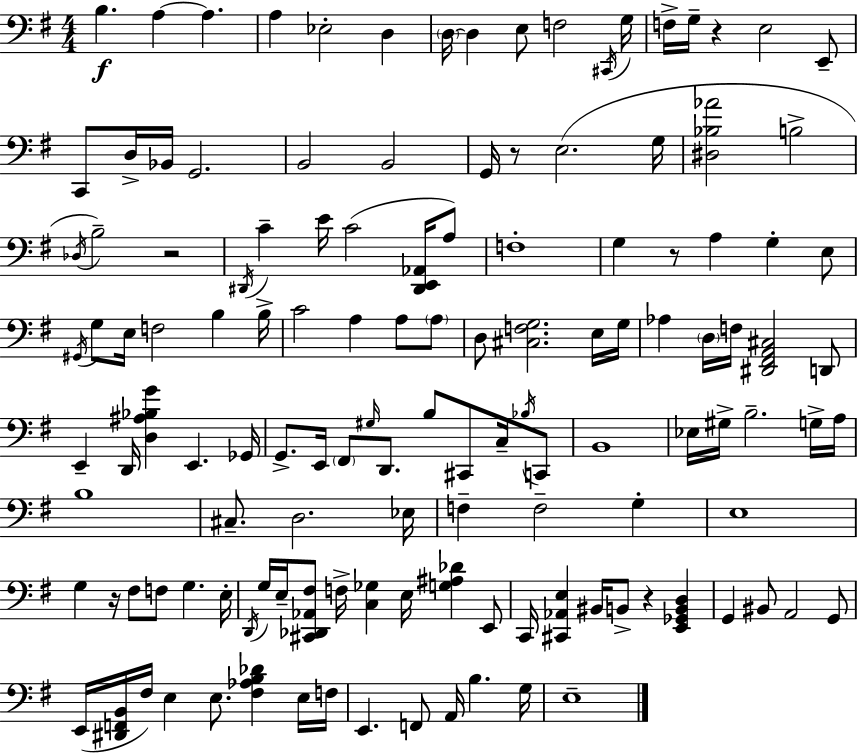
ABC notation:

X:1
T:
M:4/4
L:1/8
K:G clef=bass
!f!B,3 A,2- A,3 | A,2 ._E,4 D,2 | D,/2- D,2 E, =F,4 {/^C,,/2} G,/2 | !accent!=F,/2 !tenuto!G,/2 z2 E,4 !tenuto!E,, |
C,, !accent!D,/2 _B,,/2 G,,6 | B,,4 B,,4 | G,,/2 z (E,6 G,/2 | [^D,_B,_A]4 !accent!=B,4 |
{/_D,/2} !tenuto!B,4) z4 | {/^D,,/2} !tenuto!C2 E/2 (C4 [^D,,E,,_A,,]/2 =A,) | .=F,8 | G,2 z A,2 .G,2 E, |
{/^G,,/2} =G, E,/2 =F,4 B,2 !accent!B,/2 | C4 A,2 A, A, | D, [^C,=F,G,]6 E,/2 G,/2 | _A,2 D,/2 =F,/2 [^D,,^F,,=A,,^C,]4 =D,, |
!tenuto!E,,2 D,,/2 [D,^A,_B,G]2 E,,3 _G,,/2 | !accent!G,,3/2 E,,/2 F,, {^G,/2} D,,3/2 B, ^C,, !tenuto!=C,/2 {/_B,/2} =C,, | B,,8 | _E,/2 !accent!^G,/2 !tenuto!B,6 !accent!=G,/2 A,/2 |
B,8 | !tenuto!^C,3/2 D,6 _E,/2 | !tenuto!=F,2 !tenuto!=F,4 .G,2 | E,8 |
G,2 z/2 F, =F, G,3 .E,/2 | {/D,,/2} G,/2 !tenuto!E,/2 [^C,,_D,,_A,,F,] !accent!=F,/2 [=C,_G,]2 E,/2 [=G,^A,_D]2 E,, | C,,/2 [^C,,_A,,E,]2 ^B,,/2 !accent!=B,, z2 [E,,_G,,=B,,D,]2 | G,,2 ^B,, A,,4 G,, |
(E,,/2 [^D,,=F,,B,,]/2 ^F,/2) E,2 E,3/2 [^F,_A,B,_D]2 E,/2 =F,/2 | E,,3 =F,, A,,/2 B,3 G,/2 | !tenuto!E,8 |]